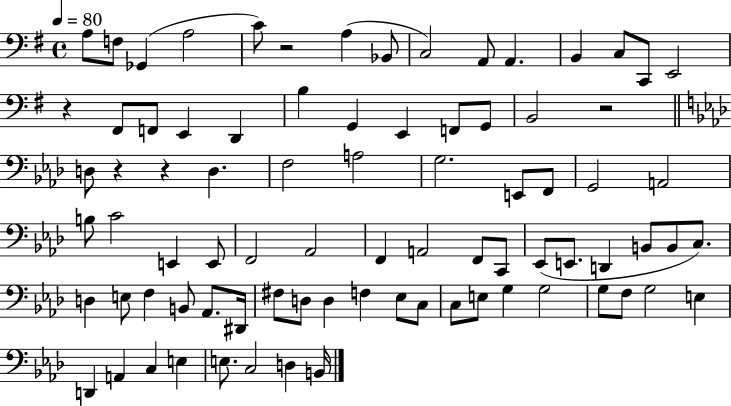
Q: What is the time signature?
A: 4/4